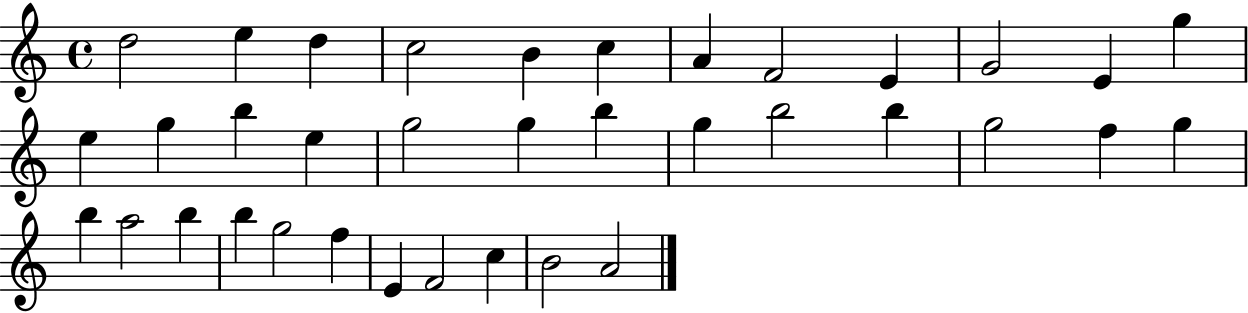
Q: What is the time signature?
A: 4/4